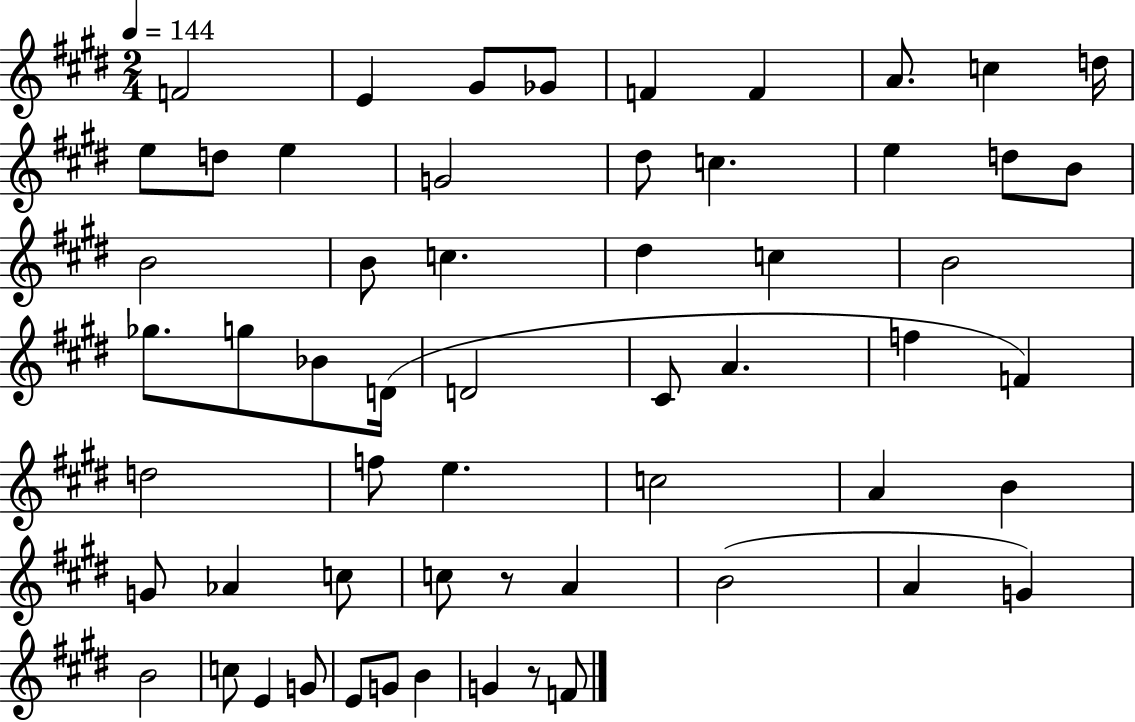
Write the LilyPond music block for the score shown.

{
  \clef treble
  \numericTimeSignature
  \time 2/4
  \key e \major
  \tempo 4 = 144
  f'2 | e'4 gis'8 ges'8 | f'4 f'4 | a'8. c''4 d''16 | \break e''8 d''8 e''4 | g'2 | dis''8 c''4. | e''4 d''8 b'8 | \break b'2 | b'8 c''4. | dis''4 c''4 | b'2 | \break ges''8. g''8 bes'8 d'16( | d'2 | cis'8 a'4. | f''4 f'4) | \break d''2 | f''8 e''4. | c''2 | a'4 b'4 | \break g'8 aes'4 c''8 | c''8 r8 a'4 | b'2( | a'4 g'4) | \break b'2 | c''8 e'4 g'8 | e'8 g'8 b'4 | g'4 r8 f'8 | \break \bar "|."
}